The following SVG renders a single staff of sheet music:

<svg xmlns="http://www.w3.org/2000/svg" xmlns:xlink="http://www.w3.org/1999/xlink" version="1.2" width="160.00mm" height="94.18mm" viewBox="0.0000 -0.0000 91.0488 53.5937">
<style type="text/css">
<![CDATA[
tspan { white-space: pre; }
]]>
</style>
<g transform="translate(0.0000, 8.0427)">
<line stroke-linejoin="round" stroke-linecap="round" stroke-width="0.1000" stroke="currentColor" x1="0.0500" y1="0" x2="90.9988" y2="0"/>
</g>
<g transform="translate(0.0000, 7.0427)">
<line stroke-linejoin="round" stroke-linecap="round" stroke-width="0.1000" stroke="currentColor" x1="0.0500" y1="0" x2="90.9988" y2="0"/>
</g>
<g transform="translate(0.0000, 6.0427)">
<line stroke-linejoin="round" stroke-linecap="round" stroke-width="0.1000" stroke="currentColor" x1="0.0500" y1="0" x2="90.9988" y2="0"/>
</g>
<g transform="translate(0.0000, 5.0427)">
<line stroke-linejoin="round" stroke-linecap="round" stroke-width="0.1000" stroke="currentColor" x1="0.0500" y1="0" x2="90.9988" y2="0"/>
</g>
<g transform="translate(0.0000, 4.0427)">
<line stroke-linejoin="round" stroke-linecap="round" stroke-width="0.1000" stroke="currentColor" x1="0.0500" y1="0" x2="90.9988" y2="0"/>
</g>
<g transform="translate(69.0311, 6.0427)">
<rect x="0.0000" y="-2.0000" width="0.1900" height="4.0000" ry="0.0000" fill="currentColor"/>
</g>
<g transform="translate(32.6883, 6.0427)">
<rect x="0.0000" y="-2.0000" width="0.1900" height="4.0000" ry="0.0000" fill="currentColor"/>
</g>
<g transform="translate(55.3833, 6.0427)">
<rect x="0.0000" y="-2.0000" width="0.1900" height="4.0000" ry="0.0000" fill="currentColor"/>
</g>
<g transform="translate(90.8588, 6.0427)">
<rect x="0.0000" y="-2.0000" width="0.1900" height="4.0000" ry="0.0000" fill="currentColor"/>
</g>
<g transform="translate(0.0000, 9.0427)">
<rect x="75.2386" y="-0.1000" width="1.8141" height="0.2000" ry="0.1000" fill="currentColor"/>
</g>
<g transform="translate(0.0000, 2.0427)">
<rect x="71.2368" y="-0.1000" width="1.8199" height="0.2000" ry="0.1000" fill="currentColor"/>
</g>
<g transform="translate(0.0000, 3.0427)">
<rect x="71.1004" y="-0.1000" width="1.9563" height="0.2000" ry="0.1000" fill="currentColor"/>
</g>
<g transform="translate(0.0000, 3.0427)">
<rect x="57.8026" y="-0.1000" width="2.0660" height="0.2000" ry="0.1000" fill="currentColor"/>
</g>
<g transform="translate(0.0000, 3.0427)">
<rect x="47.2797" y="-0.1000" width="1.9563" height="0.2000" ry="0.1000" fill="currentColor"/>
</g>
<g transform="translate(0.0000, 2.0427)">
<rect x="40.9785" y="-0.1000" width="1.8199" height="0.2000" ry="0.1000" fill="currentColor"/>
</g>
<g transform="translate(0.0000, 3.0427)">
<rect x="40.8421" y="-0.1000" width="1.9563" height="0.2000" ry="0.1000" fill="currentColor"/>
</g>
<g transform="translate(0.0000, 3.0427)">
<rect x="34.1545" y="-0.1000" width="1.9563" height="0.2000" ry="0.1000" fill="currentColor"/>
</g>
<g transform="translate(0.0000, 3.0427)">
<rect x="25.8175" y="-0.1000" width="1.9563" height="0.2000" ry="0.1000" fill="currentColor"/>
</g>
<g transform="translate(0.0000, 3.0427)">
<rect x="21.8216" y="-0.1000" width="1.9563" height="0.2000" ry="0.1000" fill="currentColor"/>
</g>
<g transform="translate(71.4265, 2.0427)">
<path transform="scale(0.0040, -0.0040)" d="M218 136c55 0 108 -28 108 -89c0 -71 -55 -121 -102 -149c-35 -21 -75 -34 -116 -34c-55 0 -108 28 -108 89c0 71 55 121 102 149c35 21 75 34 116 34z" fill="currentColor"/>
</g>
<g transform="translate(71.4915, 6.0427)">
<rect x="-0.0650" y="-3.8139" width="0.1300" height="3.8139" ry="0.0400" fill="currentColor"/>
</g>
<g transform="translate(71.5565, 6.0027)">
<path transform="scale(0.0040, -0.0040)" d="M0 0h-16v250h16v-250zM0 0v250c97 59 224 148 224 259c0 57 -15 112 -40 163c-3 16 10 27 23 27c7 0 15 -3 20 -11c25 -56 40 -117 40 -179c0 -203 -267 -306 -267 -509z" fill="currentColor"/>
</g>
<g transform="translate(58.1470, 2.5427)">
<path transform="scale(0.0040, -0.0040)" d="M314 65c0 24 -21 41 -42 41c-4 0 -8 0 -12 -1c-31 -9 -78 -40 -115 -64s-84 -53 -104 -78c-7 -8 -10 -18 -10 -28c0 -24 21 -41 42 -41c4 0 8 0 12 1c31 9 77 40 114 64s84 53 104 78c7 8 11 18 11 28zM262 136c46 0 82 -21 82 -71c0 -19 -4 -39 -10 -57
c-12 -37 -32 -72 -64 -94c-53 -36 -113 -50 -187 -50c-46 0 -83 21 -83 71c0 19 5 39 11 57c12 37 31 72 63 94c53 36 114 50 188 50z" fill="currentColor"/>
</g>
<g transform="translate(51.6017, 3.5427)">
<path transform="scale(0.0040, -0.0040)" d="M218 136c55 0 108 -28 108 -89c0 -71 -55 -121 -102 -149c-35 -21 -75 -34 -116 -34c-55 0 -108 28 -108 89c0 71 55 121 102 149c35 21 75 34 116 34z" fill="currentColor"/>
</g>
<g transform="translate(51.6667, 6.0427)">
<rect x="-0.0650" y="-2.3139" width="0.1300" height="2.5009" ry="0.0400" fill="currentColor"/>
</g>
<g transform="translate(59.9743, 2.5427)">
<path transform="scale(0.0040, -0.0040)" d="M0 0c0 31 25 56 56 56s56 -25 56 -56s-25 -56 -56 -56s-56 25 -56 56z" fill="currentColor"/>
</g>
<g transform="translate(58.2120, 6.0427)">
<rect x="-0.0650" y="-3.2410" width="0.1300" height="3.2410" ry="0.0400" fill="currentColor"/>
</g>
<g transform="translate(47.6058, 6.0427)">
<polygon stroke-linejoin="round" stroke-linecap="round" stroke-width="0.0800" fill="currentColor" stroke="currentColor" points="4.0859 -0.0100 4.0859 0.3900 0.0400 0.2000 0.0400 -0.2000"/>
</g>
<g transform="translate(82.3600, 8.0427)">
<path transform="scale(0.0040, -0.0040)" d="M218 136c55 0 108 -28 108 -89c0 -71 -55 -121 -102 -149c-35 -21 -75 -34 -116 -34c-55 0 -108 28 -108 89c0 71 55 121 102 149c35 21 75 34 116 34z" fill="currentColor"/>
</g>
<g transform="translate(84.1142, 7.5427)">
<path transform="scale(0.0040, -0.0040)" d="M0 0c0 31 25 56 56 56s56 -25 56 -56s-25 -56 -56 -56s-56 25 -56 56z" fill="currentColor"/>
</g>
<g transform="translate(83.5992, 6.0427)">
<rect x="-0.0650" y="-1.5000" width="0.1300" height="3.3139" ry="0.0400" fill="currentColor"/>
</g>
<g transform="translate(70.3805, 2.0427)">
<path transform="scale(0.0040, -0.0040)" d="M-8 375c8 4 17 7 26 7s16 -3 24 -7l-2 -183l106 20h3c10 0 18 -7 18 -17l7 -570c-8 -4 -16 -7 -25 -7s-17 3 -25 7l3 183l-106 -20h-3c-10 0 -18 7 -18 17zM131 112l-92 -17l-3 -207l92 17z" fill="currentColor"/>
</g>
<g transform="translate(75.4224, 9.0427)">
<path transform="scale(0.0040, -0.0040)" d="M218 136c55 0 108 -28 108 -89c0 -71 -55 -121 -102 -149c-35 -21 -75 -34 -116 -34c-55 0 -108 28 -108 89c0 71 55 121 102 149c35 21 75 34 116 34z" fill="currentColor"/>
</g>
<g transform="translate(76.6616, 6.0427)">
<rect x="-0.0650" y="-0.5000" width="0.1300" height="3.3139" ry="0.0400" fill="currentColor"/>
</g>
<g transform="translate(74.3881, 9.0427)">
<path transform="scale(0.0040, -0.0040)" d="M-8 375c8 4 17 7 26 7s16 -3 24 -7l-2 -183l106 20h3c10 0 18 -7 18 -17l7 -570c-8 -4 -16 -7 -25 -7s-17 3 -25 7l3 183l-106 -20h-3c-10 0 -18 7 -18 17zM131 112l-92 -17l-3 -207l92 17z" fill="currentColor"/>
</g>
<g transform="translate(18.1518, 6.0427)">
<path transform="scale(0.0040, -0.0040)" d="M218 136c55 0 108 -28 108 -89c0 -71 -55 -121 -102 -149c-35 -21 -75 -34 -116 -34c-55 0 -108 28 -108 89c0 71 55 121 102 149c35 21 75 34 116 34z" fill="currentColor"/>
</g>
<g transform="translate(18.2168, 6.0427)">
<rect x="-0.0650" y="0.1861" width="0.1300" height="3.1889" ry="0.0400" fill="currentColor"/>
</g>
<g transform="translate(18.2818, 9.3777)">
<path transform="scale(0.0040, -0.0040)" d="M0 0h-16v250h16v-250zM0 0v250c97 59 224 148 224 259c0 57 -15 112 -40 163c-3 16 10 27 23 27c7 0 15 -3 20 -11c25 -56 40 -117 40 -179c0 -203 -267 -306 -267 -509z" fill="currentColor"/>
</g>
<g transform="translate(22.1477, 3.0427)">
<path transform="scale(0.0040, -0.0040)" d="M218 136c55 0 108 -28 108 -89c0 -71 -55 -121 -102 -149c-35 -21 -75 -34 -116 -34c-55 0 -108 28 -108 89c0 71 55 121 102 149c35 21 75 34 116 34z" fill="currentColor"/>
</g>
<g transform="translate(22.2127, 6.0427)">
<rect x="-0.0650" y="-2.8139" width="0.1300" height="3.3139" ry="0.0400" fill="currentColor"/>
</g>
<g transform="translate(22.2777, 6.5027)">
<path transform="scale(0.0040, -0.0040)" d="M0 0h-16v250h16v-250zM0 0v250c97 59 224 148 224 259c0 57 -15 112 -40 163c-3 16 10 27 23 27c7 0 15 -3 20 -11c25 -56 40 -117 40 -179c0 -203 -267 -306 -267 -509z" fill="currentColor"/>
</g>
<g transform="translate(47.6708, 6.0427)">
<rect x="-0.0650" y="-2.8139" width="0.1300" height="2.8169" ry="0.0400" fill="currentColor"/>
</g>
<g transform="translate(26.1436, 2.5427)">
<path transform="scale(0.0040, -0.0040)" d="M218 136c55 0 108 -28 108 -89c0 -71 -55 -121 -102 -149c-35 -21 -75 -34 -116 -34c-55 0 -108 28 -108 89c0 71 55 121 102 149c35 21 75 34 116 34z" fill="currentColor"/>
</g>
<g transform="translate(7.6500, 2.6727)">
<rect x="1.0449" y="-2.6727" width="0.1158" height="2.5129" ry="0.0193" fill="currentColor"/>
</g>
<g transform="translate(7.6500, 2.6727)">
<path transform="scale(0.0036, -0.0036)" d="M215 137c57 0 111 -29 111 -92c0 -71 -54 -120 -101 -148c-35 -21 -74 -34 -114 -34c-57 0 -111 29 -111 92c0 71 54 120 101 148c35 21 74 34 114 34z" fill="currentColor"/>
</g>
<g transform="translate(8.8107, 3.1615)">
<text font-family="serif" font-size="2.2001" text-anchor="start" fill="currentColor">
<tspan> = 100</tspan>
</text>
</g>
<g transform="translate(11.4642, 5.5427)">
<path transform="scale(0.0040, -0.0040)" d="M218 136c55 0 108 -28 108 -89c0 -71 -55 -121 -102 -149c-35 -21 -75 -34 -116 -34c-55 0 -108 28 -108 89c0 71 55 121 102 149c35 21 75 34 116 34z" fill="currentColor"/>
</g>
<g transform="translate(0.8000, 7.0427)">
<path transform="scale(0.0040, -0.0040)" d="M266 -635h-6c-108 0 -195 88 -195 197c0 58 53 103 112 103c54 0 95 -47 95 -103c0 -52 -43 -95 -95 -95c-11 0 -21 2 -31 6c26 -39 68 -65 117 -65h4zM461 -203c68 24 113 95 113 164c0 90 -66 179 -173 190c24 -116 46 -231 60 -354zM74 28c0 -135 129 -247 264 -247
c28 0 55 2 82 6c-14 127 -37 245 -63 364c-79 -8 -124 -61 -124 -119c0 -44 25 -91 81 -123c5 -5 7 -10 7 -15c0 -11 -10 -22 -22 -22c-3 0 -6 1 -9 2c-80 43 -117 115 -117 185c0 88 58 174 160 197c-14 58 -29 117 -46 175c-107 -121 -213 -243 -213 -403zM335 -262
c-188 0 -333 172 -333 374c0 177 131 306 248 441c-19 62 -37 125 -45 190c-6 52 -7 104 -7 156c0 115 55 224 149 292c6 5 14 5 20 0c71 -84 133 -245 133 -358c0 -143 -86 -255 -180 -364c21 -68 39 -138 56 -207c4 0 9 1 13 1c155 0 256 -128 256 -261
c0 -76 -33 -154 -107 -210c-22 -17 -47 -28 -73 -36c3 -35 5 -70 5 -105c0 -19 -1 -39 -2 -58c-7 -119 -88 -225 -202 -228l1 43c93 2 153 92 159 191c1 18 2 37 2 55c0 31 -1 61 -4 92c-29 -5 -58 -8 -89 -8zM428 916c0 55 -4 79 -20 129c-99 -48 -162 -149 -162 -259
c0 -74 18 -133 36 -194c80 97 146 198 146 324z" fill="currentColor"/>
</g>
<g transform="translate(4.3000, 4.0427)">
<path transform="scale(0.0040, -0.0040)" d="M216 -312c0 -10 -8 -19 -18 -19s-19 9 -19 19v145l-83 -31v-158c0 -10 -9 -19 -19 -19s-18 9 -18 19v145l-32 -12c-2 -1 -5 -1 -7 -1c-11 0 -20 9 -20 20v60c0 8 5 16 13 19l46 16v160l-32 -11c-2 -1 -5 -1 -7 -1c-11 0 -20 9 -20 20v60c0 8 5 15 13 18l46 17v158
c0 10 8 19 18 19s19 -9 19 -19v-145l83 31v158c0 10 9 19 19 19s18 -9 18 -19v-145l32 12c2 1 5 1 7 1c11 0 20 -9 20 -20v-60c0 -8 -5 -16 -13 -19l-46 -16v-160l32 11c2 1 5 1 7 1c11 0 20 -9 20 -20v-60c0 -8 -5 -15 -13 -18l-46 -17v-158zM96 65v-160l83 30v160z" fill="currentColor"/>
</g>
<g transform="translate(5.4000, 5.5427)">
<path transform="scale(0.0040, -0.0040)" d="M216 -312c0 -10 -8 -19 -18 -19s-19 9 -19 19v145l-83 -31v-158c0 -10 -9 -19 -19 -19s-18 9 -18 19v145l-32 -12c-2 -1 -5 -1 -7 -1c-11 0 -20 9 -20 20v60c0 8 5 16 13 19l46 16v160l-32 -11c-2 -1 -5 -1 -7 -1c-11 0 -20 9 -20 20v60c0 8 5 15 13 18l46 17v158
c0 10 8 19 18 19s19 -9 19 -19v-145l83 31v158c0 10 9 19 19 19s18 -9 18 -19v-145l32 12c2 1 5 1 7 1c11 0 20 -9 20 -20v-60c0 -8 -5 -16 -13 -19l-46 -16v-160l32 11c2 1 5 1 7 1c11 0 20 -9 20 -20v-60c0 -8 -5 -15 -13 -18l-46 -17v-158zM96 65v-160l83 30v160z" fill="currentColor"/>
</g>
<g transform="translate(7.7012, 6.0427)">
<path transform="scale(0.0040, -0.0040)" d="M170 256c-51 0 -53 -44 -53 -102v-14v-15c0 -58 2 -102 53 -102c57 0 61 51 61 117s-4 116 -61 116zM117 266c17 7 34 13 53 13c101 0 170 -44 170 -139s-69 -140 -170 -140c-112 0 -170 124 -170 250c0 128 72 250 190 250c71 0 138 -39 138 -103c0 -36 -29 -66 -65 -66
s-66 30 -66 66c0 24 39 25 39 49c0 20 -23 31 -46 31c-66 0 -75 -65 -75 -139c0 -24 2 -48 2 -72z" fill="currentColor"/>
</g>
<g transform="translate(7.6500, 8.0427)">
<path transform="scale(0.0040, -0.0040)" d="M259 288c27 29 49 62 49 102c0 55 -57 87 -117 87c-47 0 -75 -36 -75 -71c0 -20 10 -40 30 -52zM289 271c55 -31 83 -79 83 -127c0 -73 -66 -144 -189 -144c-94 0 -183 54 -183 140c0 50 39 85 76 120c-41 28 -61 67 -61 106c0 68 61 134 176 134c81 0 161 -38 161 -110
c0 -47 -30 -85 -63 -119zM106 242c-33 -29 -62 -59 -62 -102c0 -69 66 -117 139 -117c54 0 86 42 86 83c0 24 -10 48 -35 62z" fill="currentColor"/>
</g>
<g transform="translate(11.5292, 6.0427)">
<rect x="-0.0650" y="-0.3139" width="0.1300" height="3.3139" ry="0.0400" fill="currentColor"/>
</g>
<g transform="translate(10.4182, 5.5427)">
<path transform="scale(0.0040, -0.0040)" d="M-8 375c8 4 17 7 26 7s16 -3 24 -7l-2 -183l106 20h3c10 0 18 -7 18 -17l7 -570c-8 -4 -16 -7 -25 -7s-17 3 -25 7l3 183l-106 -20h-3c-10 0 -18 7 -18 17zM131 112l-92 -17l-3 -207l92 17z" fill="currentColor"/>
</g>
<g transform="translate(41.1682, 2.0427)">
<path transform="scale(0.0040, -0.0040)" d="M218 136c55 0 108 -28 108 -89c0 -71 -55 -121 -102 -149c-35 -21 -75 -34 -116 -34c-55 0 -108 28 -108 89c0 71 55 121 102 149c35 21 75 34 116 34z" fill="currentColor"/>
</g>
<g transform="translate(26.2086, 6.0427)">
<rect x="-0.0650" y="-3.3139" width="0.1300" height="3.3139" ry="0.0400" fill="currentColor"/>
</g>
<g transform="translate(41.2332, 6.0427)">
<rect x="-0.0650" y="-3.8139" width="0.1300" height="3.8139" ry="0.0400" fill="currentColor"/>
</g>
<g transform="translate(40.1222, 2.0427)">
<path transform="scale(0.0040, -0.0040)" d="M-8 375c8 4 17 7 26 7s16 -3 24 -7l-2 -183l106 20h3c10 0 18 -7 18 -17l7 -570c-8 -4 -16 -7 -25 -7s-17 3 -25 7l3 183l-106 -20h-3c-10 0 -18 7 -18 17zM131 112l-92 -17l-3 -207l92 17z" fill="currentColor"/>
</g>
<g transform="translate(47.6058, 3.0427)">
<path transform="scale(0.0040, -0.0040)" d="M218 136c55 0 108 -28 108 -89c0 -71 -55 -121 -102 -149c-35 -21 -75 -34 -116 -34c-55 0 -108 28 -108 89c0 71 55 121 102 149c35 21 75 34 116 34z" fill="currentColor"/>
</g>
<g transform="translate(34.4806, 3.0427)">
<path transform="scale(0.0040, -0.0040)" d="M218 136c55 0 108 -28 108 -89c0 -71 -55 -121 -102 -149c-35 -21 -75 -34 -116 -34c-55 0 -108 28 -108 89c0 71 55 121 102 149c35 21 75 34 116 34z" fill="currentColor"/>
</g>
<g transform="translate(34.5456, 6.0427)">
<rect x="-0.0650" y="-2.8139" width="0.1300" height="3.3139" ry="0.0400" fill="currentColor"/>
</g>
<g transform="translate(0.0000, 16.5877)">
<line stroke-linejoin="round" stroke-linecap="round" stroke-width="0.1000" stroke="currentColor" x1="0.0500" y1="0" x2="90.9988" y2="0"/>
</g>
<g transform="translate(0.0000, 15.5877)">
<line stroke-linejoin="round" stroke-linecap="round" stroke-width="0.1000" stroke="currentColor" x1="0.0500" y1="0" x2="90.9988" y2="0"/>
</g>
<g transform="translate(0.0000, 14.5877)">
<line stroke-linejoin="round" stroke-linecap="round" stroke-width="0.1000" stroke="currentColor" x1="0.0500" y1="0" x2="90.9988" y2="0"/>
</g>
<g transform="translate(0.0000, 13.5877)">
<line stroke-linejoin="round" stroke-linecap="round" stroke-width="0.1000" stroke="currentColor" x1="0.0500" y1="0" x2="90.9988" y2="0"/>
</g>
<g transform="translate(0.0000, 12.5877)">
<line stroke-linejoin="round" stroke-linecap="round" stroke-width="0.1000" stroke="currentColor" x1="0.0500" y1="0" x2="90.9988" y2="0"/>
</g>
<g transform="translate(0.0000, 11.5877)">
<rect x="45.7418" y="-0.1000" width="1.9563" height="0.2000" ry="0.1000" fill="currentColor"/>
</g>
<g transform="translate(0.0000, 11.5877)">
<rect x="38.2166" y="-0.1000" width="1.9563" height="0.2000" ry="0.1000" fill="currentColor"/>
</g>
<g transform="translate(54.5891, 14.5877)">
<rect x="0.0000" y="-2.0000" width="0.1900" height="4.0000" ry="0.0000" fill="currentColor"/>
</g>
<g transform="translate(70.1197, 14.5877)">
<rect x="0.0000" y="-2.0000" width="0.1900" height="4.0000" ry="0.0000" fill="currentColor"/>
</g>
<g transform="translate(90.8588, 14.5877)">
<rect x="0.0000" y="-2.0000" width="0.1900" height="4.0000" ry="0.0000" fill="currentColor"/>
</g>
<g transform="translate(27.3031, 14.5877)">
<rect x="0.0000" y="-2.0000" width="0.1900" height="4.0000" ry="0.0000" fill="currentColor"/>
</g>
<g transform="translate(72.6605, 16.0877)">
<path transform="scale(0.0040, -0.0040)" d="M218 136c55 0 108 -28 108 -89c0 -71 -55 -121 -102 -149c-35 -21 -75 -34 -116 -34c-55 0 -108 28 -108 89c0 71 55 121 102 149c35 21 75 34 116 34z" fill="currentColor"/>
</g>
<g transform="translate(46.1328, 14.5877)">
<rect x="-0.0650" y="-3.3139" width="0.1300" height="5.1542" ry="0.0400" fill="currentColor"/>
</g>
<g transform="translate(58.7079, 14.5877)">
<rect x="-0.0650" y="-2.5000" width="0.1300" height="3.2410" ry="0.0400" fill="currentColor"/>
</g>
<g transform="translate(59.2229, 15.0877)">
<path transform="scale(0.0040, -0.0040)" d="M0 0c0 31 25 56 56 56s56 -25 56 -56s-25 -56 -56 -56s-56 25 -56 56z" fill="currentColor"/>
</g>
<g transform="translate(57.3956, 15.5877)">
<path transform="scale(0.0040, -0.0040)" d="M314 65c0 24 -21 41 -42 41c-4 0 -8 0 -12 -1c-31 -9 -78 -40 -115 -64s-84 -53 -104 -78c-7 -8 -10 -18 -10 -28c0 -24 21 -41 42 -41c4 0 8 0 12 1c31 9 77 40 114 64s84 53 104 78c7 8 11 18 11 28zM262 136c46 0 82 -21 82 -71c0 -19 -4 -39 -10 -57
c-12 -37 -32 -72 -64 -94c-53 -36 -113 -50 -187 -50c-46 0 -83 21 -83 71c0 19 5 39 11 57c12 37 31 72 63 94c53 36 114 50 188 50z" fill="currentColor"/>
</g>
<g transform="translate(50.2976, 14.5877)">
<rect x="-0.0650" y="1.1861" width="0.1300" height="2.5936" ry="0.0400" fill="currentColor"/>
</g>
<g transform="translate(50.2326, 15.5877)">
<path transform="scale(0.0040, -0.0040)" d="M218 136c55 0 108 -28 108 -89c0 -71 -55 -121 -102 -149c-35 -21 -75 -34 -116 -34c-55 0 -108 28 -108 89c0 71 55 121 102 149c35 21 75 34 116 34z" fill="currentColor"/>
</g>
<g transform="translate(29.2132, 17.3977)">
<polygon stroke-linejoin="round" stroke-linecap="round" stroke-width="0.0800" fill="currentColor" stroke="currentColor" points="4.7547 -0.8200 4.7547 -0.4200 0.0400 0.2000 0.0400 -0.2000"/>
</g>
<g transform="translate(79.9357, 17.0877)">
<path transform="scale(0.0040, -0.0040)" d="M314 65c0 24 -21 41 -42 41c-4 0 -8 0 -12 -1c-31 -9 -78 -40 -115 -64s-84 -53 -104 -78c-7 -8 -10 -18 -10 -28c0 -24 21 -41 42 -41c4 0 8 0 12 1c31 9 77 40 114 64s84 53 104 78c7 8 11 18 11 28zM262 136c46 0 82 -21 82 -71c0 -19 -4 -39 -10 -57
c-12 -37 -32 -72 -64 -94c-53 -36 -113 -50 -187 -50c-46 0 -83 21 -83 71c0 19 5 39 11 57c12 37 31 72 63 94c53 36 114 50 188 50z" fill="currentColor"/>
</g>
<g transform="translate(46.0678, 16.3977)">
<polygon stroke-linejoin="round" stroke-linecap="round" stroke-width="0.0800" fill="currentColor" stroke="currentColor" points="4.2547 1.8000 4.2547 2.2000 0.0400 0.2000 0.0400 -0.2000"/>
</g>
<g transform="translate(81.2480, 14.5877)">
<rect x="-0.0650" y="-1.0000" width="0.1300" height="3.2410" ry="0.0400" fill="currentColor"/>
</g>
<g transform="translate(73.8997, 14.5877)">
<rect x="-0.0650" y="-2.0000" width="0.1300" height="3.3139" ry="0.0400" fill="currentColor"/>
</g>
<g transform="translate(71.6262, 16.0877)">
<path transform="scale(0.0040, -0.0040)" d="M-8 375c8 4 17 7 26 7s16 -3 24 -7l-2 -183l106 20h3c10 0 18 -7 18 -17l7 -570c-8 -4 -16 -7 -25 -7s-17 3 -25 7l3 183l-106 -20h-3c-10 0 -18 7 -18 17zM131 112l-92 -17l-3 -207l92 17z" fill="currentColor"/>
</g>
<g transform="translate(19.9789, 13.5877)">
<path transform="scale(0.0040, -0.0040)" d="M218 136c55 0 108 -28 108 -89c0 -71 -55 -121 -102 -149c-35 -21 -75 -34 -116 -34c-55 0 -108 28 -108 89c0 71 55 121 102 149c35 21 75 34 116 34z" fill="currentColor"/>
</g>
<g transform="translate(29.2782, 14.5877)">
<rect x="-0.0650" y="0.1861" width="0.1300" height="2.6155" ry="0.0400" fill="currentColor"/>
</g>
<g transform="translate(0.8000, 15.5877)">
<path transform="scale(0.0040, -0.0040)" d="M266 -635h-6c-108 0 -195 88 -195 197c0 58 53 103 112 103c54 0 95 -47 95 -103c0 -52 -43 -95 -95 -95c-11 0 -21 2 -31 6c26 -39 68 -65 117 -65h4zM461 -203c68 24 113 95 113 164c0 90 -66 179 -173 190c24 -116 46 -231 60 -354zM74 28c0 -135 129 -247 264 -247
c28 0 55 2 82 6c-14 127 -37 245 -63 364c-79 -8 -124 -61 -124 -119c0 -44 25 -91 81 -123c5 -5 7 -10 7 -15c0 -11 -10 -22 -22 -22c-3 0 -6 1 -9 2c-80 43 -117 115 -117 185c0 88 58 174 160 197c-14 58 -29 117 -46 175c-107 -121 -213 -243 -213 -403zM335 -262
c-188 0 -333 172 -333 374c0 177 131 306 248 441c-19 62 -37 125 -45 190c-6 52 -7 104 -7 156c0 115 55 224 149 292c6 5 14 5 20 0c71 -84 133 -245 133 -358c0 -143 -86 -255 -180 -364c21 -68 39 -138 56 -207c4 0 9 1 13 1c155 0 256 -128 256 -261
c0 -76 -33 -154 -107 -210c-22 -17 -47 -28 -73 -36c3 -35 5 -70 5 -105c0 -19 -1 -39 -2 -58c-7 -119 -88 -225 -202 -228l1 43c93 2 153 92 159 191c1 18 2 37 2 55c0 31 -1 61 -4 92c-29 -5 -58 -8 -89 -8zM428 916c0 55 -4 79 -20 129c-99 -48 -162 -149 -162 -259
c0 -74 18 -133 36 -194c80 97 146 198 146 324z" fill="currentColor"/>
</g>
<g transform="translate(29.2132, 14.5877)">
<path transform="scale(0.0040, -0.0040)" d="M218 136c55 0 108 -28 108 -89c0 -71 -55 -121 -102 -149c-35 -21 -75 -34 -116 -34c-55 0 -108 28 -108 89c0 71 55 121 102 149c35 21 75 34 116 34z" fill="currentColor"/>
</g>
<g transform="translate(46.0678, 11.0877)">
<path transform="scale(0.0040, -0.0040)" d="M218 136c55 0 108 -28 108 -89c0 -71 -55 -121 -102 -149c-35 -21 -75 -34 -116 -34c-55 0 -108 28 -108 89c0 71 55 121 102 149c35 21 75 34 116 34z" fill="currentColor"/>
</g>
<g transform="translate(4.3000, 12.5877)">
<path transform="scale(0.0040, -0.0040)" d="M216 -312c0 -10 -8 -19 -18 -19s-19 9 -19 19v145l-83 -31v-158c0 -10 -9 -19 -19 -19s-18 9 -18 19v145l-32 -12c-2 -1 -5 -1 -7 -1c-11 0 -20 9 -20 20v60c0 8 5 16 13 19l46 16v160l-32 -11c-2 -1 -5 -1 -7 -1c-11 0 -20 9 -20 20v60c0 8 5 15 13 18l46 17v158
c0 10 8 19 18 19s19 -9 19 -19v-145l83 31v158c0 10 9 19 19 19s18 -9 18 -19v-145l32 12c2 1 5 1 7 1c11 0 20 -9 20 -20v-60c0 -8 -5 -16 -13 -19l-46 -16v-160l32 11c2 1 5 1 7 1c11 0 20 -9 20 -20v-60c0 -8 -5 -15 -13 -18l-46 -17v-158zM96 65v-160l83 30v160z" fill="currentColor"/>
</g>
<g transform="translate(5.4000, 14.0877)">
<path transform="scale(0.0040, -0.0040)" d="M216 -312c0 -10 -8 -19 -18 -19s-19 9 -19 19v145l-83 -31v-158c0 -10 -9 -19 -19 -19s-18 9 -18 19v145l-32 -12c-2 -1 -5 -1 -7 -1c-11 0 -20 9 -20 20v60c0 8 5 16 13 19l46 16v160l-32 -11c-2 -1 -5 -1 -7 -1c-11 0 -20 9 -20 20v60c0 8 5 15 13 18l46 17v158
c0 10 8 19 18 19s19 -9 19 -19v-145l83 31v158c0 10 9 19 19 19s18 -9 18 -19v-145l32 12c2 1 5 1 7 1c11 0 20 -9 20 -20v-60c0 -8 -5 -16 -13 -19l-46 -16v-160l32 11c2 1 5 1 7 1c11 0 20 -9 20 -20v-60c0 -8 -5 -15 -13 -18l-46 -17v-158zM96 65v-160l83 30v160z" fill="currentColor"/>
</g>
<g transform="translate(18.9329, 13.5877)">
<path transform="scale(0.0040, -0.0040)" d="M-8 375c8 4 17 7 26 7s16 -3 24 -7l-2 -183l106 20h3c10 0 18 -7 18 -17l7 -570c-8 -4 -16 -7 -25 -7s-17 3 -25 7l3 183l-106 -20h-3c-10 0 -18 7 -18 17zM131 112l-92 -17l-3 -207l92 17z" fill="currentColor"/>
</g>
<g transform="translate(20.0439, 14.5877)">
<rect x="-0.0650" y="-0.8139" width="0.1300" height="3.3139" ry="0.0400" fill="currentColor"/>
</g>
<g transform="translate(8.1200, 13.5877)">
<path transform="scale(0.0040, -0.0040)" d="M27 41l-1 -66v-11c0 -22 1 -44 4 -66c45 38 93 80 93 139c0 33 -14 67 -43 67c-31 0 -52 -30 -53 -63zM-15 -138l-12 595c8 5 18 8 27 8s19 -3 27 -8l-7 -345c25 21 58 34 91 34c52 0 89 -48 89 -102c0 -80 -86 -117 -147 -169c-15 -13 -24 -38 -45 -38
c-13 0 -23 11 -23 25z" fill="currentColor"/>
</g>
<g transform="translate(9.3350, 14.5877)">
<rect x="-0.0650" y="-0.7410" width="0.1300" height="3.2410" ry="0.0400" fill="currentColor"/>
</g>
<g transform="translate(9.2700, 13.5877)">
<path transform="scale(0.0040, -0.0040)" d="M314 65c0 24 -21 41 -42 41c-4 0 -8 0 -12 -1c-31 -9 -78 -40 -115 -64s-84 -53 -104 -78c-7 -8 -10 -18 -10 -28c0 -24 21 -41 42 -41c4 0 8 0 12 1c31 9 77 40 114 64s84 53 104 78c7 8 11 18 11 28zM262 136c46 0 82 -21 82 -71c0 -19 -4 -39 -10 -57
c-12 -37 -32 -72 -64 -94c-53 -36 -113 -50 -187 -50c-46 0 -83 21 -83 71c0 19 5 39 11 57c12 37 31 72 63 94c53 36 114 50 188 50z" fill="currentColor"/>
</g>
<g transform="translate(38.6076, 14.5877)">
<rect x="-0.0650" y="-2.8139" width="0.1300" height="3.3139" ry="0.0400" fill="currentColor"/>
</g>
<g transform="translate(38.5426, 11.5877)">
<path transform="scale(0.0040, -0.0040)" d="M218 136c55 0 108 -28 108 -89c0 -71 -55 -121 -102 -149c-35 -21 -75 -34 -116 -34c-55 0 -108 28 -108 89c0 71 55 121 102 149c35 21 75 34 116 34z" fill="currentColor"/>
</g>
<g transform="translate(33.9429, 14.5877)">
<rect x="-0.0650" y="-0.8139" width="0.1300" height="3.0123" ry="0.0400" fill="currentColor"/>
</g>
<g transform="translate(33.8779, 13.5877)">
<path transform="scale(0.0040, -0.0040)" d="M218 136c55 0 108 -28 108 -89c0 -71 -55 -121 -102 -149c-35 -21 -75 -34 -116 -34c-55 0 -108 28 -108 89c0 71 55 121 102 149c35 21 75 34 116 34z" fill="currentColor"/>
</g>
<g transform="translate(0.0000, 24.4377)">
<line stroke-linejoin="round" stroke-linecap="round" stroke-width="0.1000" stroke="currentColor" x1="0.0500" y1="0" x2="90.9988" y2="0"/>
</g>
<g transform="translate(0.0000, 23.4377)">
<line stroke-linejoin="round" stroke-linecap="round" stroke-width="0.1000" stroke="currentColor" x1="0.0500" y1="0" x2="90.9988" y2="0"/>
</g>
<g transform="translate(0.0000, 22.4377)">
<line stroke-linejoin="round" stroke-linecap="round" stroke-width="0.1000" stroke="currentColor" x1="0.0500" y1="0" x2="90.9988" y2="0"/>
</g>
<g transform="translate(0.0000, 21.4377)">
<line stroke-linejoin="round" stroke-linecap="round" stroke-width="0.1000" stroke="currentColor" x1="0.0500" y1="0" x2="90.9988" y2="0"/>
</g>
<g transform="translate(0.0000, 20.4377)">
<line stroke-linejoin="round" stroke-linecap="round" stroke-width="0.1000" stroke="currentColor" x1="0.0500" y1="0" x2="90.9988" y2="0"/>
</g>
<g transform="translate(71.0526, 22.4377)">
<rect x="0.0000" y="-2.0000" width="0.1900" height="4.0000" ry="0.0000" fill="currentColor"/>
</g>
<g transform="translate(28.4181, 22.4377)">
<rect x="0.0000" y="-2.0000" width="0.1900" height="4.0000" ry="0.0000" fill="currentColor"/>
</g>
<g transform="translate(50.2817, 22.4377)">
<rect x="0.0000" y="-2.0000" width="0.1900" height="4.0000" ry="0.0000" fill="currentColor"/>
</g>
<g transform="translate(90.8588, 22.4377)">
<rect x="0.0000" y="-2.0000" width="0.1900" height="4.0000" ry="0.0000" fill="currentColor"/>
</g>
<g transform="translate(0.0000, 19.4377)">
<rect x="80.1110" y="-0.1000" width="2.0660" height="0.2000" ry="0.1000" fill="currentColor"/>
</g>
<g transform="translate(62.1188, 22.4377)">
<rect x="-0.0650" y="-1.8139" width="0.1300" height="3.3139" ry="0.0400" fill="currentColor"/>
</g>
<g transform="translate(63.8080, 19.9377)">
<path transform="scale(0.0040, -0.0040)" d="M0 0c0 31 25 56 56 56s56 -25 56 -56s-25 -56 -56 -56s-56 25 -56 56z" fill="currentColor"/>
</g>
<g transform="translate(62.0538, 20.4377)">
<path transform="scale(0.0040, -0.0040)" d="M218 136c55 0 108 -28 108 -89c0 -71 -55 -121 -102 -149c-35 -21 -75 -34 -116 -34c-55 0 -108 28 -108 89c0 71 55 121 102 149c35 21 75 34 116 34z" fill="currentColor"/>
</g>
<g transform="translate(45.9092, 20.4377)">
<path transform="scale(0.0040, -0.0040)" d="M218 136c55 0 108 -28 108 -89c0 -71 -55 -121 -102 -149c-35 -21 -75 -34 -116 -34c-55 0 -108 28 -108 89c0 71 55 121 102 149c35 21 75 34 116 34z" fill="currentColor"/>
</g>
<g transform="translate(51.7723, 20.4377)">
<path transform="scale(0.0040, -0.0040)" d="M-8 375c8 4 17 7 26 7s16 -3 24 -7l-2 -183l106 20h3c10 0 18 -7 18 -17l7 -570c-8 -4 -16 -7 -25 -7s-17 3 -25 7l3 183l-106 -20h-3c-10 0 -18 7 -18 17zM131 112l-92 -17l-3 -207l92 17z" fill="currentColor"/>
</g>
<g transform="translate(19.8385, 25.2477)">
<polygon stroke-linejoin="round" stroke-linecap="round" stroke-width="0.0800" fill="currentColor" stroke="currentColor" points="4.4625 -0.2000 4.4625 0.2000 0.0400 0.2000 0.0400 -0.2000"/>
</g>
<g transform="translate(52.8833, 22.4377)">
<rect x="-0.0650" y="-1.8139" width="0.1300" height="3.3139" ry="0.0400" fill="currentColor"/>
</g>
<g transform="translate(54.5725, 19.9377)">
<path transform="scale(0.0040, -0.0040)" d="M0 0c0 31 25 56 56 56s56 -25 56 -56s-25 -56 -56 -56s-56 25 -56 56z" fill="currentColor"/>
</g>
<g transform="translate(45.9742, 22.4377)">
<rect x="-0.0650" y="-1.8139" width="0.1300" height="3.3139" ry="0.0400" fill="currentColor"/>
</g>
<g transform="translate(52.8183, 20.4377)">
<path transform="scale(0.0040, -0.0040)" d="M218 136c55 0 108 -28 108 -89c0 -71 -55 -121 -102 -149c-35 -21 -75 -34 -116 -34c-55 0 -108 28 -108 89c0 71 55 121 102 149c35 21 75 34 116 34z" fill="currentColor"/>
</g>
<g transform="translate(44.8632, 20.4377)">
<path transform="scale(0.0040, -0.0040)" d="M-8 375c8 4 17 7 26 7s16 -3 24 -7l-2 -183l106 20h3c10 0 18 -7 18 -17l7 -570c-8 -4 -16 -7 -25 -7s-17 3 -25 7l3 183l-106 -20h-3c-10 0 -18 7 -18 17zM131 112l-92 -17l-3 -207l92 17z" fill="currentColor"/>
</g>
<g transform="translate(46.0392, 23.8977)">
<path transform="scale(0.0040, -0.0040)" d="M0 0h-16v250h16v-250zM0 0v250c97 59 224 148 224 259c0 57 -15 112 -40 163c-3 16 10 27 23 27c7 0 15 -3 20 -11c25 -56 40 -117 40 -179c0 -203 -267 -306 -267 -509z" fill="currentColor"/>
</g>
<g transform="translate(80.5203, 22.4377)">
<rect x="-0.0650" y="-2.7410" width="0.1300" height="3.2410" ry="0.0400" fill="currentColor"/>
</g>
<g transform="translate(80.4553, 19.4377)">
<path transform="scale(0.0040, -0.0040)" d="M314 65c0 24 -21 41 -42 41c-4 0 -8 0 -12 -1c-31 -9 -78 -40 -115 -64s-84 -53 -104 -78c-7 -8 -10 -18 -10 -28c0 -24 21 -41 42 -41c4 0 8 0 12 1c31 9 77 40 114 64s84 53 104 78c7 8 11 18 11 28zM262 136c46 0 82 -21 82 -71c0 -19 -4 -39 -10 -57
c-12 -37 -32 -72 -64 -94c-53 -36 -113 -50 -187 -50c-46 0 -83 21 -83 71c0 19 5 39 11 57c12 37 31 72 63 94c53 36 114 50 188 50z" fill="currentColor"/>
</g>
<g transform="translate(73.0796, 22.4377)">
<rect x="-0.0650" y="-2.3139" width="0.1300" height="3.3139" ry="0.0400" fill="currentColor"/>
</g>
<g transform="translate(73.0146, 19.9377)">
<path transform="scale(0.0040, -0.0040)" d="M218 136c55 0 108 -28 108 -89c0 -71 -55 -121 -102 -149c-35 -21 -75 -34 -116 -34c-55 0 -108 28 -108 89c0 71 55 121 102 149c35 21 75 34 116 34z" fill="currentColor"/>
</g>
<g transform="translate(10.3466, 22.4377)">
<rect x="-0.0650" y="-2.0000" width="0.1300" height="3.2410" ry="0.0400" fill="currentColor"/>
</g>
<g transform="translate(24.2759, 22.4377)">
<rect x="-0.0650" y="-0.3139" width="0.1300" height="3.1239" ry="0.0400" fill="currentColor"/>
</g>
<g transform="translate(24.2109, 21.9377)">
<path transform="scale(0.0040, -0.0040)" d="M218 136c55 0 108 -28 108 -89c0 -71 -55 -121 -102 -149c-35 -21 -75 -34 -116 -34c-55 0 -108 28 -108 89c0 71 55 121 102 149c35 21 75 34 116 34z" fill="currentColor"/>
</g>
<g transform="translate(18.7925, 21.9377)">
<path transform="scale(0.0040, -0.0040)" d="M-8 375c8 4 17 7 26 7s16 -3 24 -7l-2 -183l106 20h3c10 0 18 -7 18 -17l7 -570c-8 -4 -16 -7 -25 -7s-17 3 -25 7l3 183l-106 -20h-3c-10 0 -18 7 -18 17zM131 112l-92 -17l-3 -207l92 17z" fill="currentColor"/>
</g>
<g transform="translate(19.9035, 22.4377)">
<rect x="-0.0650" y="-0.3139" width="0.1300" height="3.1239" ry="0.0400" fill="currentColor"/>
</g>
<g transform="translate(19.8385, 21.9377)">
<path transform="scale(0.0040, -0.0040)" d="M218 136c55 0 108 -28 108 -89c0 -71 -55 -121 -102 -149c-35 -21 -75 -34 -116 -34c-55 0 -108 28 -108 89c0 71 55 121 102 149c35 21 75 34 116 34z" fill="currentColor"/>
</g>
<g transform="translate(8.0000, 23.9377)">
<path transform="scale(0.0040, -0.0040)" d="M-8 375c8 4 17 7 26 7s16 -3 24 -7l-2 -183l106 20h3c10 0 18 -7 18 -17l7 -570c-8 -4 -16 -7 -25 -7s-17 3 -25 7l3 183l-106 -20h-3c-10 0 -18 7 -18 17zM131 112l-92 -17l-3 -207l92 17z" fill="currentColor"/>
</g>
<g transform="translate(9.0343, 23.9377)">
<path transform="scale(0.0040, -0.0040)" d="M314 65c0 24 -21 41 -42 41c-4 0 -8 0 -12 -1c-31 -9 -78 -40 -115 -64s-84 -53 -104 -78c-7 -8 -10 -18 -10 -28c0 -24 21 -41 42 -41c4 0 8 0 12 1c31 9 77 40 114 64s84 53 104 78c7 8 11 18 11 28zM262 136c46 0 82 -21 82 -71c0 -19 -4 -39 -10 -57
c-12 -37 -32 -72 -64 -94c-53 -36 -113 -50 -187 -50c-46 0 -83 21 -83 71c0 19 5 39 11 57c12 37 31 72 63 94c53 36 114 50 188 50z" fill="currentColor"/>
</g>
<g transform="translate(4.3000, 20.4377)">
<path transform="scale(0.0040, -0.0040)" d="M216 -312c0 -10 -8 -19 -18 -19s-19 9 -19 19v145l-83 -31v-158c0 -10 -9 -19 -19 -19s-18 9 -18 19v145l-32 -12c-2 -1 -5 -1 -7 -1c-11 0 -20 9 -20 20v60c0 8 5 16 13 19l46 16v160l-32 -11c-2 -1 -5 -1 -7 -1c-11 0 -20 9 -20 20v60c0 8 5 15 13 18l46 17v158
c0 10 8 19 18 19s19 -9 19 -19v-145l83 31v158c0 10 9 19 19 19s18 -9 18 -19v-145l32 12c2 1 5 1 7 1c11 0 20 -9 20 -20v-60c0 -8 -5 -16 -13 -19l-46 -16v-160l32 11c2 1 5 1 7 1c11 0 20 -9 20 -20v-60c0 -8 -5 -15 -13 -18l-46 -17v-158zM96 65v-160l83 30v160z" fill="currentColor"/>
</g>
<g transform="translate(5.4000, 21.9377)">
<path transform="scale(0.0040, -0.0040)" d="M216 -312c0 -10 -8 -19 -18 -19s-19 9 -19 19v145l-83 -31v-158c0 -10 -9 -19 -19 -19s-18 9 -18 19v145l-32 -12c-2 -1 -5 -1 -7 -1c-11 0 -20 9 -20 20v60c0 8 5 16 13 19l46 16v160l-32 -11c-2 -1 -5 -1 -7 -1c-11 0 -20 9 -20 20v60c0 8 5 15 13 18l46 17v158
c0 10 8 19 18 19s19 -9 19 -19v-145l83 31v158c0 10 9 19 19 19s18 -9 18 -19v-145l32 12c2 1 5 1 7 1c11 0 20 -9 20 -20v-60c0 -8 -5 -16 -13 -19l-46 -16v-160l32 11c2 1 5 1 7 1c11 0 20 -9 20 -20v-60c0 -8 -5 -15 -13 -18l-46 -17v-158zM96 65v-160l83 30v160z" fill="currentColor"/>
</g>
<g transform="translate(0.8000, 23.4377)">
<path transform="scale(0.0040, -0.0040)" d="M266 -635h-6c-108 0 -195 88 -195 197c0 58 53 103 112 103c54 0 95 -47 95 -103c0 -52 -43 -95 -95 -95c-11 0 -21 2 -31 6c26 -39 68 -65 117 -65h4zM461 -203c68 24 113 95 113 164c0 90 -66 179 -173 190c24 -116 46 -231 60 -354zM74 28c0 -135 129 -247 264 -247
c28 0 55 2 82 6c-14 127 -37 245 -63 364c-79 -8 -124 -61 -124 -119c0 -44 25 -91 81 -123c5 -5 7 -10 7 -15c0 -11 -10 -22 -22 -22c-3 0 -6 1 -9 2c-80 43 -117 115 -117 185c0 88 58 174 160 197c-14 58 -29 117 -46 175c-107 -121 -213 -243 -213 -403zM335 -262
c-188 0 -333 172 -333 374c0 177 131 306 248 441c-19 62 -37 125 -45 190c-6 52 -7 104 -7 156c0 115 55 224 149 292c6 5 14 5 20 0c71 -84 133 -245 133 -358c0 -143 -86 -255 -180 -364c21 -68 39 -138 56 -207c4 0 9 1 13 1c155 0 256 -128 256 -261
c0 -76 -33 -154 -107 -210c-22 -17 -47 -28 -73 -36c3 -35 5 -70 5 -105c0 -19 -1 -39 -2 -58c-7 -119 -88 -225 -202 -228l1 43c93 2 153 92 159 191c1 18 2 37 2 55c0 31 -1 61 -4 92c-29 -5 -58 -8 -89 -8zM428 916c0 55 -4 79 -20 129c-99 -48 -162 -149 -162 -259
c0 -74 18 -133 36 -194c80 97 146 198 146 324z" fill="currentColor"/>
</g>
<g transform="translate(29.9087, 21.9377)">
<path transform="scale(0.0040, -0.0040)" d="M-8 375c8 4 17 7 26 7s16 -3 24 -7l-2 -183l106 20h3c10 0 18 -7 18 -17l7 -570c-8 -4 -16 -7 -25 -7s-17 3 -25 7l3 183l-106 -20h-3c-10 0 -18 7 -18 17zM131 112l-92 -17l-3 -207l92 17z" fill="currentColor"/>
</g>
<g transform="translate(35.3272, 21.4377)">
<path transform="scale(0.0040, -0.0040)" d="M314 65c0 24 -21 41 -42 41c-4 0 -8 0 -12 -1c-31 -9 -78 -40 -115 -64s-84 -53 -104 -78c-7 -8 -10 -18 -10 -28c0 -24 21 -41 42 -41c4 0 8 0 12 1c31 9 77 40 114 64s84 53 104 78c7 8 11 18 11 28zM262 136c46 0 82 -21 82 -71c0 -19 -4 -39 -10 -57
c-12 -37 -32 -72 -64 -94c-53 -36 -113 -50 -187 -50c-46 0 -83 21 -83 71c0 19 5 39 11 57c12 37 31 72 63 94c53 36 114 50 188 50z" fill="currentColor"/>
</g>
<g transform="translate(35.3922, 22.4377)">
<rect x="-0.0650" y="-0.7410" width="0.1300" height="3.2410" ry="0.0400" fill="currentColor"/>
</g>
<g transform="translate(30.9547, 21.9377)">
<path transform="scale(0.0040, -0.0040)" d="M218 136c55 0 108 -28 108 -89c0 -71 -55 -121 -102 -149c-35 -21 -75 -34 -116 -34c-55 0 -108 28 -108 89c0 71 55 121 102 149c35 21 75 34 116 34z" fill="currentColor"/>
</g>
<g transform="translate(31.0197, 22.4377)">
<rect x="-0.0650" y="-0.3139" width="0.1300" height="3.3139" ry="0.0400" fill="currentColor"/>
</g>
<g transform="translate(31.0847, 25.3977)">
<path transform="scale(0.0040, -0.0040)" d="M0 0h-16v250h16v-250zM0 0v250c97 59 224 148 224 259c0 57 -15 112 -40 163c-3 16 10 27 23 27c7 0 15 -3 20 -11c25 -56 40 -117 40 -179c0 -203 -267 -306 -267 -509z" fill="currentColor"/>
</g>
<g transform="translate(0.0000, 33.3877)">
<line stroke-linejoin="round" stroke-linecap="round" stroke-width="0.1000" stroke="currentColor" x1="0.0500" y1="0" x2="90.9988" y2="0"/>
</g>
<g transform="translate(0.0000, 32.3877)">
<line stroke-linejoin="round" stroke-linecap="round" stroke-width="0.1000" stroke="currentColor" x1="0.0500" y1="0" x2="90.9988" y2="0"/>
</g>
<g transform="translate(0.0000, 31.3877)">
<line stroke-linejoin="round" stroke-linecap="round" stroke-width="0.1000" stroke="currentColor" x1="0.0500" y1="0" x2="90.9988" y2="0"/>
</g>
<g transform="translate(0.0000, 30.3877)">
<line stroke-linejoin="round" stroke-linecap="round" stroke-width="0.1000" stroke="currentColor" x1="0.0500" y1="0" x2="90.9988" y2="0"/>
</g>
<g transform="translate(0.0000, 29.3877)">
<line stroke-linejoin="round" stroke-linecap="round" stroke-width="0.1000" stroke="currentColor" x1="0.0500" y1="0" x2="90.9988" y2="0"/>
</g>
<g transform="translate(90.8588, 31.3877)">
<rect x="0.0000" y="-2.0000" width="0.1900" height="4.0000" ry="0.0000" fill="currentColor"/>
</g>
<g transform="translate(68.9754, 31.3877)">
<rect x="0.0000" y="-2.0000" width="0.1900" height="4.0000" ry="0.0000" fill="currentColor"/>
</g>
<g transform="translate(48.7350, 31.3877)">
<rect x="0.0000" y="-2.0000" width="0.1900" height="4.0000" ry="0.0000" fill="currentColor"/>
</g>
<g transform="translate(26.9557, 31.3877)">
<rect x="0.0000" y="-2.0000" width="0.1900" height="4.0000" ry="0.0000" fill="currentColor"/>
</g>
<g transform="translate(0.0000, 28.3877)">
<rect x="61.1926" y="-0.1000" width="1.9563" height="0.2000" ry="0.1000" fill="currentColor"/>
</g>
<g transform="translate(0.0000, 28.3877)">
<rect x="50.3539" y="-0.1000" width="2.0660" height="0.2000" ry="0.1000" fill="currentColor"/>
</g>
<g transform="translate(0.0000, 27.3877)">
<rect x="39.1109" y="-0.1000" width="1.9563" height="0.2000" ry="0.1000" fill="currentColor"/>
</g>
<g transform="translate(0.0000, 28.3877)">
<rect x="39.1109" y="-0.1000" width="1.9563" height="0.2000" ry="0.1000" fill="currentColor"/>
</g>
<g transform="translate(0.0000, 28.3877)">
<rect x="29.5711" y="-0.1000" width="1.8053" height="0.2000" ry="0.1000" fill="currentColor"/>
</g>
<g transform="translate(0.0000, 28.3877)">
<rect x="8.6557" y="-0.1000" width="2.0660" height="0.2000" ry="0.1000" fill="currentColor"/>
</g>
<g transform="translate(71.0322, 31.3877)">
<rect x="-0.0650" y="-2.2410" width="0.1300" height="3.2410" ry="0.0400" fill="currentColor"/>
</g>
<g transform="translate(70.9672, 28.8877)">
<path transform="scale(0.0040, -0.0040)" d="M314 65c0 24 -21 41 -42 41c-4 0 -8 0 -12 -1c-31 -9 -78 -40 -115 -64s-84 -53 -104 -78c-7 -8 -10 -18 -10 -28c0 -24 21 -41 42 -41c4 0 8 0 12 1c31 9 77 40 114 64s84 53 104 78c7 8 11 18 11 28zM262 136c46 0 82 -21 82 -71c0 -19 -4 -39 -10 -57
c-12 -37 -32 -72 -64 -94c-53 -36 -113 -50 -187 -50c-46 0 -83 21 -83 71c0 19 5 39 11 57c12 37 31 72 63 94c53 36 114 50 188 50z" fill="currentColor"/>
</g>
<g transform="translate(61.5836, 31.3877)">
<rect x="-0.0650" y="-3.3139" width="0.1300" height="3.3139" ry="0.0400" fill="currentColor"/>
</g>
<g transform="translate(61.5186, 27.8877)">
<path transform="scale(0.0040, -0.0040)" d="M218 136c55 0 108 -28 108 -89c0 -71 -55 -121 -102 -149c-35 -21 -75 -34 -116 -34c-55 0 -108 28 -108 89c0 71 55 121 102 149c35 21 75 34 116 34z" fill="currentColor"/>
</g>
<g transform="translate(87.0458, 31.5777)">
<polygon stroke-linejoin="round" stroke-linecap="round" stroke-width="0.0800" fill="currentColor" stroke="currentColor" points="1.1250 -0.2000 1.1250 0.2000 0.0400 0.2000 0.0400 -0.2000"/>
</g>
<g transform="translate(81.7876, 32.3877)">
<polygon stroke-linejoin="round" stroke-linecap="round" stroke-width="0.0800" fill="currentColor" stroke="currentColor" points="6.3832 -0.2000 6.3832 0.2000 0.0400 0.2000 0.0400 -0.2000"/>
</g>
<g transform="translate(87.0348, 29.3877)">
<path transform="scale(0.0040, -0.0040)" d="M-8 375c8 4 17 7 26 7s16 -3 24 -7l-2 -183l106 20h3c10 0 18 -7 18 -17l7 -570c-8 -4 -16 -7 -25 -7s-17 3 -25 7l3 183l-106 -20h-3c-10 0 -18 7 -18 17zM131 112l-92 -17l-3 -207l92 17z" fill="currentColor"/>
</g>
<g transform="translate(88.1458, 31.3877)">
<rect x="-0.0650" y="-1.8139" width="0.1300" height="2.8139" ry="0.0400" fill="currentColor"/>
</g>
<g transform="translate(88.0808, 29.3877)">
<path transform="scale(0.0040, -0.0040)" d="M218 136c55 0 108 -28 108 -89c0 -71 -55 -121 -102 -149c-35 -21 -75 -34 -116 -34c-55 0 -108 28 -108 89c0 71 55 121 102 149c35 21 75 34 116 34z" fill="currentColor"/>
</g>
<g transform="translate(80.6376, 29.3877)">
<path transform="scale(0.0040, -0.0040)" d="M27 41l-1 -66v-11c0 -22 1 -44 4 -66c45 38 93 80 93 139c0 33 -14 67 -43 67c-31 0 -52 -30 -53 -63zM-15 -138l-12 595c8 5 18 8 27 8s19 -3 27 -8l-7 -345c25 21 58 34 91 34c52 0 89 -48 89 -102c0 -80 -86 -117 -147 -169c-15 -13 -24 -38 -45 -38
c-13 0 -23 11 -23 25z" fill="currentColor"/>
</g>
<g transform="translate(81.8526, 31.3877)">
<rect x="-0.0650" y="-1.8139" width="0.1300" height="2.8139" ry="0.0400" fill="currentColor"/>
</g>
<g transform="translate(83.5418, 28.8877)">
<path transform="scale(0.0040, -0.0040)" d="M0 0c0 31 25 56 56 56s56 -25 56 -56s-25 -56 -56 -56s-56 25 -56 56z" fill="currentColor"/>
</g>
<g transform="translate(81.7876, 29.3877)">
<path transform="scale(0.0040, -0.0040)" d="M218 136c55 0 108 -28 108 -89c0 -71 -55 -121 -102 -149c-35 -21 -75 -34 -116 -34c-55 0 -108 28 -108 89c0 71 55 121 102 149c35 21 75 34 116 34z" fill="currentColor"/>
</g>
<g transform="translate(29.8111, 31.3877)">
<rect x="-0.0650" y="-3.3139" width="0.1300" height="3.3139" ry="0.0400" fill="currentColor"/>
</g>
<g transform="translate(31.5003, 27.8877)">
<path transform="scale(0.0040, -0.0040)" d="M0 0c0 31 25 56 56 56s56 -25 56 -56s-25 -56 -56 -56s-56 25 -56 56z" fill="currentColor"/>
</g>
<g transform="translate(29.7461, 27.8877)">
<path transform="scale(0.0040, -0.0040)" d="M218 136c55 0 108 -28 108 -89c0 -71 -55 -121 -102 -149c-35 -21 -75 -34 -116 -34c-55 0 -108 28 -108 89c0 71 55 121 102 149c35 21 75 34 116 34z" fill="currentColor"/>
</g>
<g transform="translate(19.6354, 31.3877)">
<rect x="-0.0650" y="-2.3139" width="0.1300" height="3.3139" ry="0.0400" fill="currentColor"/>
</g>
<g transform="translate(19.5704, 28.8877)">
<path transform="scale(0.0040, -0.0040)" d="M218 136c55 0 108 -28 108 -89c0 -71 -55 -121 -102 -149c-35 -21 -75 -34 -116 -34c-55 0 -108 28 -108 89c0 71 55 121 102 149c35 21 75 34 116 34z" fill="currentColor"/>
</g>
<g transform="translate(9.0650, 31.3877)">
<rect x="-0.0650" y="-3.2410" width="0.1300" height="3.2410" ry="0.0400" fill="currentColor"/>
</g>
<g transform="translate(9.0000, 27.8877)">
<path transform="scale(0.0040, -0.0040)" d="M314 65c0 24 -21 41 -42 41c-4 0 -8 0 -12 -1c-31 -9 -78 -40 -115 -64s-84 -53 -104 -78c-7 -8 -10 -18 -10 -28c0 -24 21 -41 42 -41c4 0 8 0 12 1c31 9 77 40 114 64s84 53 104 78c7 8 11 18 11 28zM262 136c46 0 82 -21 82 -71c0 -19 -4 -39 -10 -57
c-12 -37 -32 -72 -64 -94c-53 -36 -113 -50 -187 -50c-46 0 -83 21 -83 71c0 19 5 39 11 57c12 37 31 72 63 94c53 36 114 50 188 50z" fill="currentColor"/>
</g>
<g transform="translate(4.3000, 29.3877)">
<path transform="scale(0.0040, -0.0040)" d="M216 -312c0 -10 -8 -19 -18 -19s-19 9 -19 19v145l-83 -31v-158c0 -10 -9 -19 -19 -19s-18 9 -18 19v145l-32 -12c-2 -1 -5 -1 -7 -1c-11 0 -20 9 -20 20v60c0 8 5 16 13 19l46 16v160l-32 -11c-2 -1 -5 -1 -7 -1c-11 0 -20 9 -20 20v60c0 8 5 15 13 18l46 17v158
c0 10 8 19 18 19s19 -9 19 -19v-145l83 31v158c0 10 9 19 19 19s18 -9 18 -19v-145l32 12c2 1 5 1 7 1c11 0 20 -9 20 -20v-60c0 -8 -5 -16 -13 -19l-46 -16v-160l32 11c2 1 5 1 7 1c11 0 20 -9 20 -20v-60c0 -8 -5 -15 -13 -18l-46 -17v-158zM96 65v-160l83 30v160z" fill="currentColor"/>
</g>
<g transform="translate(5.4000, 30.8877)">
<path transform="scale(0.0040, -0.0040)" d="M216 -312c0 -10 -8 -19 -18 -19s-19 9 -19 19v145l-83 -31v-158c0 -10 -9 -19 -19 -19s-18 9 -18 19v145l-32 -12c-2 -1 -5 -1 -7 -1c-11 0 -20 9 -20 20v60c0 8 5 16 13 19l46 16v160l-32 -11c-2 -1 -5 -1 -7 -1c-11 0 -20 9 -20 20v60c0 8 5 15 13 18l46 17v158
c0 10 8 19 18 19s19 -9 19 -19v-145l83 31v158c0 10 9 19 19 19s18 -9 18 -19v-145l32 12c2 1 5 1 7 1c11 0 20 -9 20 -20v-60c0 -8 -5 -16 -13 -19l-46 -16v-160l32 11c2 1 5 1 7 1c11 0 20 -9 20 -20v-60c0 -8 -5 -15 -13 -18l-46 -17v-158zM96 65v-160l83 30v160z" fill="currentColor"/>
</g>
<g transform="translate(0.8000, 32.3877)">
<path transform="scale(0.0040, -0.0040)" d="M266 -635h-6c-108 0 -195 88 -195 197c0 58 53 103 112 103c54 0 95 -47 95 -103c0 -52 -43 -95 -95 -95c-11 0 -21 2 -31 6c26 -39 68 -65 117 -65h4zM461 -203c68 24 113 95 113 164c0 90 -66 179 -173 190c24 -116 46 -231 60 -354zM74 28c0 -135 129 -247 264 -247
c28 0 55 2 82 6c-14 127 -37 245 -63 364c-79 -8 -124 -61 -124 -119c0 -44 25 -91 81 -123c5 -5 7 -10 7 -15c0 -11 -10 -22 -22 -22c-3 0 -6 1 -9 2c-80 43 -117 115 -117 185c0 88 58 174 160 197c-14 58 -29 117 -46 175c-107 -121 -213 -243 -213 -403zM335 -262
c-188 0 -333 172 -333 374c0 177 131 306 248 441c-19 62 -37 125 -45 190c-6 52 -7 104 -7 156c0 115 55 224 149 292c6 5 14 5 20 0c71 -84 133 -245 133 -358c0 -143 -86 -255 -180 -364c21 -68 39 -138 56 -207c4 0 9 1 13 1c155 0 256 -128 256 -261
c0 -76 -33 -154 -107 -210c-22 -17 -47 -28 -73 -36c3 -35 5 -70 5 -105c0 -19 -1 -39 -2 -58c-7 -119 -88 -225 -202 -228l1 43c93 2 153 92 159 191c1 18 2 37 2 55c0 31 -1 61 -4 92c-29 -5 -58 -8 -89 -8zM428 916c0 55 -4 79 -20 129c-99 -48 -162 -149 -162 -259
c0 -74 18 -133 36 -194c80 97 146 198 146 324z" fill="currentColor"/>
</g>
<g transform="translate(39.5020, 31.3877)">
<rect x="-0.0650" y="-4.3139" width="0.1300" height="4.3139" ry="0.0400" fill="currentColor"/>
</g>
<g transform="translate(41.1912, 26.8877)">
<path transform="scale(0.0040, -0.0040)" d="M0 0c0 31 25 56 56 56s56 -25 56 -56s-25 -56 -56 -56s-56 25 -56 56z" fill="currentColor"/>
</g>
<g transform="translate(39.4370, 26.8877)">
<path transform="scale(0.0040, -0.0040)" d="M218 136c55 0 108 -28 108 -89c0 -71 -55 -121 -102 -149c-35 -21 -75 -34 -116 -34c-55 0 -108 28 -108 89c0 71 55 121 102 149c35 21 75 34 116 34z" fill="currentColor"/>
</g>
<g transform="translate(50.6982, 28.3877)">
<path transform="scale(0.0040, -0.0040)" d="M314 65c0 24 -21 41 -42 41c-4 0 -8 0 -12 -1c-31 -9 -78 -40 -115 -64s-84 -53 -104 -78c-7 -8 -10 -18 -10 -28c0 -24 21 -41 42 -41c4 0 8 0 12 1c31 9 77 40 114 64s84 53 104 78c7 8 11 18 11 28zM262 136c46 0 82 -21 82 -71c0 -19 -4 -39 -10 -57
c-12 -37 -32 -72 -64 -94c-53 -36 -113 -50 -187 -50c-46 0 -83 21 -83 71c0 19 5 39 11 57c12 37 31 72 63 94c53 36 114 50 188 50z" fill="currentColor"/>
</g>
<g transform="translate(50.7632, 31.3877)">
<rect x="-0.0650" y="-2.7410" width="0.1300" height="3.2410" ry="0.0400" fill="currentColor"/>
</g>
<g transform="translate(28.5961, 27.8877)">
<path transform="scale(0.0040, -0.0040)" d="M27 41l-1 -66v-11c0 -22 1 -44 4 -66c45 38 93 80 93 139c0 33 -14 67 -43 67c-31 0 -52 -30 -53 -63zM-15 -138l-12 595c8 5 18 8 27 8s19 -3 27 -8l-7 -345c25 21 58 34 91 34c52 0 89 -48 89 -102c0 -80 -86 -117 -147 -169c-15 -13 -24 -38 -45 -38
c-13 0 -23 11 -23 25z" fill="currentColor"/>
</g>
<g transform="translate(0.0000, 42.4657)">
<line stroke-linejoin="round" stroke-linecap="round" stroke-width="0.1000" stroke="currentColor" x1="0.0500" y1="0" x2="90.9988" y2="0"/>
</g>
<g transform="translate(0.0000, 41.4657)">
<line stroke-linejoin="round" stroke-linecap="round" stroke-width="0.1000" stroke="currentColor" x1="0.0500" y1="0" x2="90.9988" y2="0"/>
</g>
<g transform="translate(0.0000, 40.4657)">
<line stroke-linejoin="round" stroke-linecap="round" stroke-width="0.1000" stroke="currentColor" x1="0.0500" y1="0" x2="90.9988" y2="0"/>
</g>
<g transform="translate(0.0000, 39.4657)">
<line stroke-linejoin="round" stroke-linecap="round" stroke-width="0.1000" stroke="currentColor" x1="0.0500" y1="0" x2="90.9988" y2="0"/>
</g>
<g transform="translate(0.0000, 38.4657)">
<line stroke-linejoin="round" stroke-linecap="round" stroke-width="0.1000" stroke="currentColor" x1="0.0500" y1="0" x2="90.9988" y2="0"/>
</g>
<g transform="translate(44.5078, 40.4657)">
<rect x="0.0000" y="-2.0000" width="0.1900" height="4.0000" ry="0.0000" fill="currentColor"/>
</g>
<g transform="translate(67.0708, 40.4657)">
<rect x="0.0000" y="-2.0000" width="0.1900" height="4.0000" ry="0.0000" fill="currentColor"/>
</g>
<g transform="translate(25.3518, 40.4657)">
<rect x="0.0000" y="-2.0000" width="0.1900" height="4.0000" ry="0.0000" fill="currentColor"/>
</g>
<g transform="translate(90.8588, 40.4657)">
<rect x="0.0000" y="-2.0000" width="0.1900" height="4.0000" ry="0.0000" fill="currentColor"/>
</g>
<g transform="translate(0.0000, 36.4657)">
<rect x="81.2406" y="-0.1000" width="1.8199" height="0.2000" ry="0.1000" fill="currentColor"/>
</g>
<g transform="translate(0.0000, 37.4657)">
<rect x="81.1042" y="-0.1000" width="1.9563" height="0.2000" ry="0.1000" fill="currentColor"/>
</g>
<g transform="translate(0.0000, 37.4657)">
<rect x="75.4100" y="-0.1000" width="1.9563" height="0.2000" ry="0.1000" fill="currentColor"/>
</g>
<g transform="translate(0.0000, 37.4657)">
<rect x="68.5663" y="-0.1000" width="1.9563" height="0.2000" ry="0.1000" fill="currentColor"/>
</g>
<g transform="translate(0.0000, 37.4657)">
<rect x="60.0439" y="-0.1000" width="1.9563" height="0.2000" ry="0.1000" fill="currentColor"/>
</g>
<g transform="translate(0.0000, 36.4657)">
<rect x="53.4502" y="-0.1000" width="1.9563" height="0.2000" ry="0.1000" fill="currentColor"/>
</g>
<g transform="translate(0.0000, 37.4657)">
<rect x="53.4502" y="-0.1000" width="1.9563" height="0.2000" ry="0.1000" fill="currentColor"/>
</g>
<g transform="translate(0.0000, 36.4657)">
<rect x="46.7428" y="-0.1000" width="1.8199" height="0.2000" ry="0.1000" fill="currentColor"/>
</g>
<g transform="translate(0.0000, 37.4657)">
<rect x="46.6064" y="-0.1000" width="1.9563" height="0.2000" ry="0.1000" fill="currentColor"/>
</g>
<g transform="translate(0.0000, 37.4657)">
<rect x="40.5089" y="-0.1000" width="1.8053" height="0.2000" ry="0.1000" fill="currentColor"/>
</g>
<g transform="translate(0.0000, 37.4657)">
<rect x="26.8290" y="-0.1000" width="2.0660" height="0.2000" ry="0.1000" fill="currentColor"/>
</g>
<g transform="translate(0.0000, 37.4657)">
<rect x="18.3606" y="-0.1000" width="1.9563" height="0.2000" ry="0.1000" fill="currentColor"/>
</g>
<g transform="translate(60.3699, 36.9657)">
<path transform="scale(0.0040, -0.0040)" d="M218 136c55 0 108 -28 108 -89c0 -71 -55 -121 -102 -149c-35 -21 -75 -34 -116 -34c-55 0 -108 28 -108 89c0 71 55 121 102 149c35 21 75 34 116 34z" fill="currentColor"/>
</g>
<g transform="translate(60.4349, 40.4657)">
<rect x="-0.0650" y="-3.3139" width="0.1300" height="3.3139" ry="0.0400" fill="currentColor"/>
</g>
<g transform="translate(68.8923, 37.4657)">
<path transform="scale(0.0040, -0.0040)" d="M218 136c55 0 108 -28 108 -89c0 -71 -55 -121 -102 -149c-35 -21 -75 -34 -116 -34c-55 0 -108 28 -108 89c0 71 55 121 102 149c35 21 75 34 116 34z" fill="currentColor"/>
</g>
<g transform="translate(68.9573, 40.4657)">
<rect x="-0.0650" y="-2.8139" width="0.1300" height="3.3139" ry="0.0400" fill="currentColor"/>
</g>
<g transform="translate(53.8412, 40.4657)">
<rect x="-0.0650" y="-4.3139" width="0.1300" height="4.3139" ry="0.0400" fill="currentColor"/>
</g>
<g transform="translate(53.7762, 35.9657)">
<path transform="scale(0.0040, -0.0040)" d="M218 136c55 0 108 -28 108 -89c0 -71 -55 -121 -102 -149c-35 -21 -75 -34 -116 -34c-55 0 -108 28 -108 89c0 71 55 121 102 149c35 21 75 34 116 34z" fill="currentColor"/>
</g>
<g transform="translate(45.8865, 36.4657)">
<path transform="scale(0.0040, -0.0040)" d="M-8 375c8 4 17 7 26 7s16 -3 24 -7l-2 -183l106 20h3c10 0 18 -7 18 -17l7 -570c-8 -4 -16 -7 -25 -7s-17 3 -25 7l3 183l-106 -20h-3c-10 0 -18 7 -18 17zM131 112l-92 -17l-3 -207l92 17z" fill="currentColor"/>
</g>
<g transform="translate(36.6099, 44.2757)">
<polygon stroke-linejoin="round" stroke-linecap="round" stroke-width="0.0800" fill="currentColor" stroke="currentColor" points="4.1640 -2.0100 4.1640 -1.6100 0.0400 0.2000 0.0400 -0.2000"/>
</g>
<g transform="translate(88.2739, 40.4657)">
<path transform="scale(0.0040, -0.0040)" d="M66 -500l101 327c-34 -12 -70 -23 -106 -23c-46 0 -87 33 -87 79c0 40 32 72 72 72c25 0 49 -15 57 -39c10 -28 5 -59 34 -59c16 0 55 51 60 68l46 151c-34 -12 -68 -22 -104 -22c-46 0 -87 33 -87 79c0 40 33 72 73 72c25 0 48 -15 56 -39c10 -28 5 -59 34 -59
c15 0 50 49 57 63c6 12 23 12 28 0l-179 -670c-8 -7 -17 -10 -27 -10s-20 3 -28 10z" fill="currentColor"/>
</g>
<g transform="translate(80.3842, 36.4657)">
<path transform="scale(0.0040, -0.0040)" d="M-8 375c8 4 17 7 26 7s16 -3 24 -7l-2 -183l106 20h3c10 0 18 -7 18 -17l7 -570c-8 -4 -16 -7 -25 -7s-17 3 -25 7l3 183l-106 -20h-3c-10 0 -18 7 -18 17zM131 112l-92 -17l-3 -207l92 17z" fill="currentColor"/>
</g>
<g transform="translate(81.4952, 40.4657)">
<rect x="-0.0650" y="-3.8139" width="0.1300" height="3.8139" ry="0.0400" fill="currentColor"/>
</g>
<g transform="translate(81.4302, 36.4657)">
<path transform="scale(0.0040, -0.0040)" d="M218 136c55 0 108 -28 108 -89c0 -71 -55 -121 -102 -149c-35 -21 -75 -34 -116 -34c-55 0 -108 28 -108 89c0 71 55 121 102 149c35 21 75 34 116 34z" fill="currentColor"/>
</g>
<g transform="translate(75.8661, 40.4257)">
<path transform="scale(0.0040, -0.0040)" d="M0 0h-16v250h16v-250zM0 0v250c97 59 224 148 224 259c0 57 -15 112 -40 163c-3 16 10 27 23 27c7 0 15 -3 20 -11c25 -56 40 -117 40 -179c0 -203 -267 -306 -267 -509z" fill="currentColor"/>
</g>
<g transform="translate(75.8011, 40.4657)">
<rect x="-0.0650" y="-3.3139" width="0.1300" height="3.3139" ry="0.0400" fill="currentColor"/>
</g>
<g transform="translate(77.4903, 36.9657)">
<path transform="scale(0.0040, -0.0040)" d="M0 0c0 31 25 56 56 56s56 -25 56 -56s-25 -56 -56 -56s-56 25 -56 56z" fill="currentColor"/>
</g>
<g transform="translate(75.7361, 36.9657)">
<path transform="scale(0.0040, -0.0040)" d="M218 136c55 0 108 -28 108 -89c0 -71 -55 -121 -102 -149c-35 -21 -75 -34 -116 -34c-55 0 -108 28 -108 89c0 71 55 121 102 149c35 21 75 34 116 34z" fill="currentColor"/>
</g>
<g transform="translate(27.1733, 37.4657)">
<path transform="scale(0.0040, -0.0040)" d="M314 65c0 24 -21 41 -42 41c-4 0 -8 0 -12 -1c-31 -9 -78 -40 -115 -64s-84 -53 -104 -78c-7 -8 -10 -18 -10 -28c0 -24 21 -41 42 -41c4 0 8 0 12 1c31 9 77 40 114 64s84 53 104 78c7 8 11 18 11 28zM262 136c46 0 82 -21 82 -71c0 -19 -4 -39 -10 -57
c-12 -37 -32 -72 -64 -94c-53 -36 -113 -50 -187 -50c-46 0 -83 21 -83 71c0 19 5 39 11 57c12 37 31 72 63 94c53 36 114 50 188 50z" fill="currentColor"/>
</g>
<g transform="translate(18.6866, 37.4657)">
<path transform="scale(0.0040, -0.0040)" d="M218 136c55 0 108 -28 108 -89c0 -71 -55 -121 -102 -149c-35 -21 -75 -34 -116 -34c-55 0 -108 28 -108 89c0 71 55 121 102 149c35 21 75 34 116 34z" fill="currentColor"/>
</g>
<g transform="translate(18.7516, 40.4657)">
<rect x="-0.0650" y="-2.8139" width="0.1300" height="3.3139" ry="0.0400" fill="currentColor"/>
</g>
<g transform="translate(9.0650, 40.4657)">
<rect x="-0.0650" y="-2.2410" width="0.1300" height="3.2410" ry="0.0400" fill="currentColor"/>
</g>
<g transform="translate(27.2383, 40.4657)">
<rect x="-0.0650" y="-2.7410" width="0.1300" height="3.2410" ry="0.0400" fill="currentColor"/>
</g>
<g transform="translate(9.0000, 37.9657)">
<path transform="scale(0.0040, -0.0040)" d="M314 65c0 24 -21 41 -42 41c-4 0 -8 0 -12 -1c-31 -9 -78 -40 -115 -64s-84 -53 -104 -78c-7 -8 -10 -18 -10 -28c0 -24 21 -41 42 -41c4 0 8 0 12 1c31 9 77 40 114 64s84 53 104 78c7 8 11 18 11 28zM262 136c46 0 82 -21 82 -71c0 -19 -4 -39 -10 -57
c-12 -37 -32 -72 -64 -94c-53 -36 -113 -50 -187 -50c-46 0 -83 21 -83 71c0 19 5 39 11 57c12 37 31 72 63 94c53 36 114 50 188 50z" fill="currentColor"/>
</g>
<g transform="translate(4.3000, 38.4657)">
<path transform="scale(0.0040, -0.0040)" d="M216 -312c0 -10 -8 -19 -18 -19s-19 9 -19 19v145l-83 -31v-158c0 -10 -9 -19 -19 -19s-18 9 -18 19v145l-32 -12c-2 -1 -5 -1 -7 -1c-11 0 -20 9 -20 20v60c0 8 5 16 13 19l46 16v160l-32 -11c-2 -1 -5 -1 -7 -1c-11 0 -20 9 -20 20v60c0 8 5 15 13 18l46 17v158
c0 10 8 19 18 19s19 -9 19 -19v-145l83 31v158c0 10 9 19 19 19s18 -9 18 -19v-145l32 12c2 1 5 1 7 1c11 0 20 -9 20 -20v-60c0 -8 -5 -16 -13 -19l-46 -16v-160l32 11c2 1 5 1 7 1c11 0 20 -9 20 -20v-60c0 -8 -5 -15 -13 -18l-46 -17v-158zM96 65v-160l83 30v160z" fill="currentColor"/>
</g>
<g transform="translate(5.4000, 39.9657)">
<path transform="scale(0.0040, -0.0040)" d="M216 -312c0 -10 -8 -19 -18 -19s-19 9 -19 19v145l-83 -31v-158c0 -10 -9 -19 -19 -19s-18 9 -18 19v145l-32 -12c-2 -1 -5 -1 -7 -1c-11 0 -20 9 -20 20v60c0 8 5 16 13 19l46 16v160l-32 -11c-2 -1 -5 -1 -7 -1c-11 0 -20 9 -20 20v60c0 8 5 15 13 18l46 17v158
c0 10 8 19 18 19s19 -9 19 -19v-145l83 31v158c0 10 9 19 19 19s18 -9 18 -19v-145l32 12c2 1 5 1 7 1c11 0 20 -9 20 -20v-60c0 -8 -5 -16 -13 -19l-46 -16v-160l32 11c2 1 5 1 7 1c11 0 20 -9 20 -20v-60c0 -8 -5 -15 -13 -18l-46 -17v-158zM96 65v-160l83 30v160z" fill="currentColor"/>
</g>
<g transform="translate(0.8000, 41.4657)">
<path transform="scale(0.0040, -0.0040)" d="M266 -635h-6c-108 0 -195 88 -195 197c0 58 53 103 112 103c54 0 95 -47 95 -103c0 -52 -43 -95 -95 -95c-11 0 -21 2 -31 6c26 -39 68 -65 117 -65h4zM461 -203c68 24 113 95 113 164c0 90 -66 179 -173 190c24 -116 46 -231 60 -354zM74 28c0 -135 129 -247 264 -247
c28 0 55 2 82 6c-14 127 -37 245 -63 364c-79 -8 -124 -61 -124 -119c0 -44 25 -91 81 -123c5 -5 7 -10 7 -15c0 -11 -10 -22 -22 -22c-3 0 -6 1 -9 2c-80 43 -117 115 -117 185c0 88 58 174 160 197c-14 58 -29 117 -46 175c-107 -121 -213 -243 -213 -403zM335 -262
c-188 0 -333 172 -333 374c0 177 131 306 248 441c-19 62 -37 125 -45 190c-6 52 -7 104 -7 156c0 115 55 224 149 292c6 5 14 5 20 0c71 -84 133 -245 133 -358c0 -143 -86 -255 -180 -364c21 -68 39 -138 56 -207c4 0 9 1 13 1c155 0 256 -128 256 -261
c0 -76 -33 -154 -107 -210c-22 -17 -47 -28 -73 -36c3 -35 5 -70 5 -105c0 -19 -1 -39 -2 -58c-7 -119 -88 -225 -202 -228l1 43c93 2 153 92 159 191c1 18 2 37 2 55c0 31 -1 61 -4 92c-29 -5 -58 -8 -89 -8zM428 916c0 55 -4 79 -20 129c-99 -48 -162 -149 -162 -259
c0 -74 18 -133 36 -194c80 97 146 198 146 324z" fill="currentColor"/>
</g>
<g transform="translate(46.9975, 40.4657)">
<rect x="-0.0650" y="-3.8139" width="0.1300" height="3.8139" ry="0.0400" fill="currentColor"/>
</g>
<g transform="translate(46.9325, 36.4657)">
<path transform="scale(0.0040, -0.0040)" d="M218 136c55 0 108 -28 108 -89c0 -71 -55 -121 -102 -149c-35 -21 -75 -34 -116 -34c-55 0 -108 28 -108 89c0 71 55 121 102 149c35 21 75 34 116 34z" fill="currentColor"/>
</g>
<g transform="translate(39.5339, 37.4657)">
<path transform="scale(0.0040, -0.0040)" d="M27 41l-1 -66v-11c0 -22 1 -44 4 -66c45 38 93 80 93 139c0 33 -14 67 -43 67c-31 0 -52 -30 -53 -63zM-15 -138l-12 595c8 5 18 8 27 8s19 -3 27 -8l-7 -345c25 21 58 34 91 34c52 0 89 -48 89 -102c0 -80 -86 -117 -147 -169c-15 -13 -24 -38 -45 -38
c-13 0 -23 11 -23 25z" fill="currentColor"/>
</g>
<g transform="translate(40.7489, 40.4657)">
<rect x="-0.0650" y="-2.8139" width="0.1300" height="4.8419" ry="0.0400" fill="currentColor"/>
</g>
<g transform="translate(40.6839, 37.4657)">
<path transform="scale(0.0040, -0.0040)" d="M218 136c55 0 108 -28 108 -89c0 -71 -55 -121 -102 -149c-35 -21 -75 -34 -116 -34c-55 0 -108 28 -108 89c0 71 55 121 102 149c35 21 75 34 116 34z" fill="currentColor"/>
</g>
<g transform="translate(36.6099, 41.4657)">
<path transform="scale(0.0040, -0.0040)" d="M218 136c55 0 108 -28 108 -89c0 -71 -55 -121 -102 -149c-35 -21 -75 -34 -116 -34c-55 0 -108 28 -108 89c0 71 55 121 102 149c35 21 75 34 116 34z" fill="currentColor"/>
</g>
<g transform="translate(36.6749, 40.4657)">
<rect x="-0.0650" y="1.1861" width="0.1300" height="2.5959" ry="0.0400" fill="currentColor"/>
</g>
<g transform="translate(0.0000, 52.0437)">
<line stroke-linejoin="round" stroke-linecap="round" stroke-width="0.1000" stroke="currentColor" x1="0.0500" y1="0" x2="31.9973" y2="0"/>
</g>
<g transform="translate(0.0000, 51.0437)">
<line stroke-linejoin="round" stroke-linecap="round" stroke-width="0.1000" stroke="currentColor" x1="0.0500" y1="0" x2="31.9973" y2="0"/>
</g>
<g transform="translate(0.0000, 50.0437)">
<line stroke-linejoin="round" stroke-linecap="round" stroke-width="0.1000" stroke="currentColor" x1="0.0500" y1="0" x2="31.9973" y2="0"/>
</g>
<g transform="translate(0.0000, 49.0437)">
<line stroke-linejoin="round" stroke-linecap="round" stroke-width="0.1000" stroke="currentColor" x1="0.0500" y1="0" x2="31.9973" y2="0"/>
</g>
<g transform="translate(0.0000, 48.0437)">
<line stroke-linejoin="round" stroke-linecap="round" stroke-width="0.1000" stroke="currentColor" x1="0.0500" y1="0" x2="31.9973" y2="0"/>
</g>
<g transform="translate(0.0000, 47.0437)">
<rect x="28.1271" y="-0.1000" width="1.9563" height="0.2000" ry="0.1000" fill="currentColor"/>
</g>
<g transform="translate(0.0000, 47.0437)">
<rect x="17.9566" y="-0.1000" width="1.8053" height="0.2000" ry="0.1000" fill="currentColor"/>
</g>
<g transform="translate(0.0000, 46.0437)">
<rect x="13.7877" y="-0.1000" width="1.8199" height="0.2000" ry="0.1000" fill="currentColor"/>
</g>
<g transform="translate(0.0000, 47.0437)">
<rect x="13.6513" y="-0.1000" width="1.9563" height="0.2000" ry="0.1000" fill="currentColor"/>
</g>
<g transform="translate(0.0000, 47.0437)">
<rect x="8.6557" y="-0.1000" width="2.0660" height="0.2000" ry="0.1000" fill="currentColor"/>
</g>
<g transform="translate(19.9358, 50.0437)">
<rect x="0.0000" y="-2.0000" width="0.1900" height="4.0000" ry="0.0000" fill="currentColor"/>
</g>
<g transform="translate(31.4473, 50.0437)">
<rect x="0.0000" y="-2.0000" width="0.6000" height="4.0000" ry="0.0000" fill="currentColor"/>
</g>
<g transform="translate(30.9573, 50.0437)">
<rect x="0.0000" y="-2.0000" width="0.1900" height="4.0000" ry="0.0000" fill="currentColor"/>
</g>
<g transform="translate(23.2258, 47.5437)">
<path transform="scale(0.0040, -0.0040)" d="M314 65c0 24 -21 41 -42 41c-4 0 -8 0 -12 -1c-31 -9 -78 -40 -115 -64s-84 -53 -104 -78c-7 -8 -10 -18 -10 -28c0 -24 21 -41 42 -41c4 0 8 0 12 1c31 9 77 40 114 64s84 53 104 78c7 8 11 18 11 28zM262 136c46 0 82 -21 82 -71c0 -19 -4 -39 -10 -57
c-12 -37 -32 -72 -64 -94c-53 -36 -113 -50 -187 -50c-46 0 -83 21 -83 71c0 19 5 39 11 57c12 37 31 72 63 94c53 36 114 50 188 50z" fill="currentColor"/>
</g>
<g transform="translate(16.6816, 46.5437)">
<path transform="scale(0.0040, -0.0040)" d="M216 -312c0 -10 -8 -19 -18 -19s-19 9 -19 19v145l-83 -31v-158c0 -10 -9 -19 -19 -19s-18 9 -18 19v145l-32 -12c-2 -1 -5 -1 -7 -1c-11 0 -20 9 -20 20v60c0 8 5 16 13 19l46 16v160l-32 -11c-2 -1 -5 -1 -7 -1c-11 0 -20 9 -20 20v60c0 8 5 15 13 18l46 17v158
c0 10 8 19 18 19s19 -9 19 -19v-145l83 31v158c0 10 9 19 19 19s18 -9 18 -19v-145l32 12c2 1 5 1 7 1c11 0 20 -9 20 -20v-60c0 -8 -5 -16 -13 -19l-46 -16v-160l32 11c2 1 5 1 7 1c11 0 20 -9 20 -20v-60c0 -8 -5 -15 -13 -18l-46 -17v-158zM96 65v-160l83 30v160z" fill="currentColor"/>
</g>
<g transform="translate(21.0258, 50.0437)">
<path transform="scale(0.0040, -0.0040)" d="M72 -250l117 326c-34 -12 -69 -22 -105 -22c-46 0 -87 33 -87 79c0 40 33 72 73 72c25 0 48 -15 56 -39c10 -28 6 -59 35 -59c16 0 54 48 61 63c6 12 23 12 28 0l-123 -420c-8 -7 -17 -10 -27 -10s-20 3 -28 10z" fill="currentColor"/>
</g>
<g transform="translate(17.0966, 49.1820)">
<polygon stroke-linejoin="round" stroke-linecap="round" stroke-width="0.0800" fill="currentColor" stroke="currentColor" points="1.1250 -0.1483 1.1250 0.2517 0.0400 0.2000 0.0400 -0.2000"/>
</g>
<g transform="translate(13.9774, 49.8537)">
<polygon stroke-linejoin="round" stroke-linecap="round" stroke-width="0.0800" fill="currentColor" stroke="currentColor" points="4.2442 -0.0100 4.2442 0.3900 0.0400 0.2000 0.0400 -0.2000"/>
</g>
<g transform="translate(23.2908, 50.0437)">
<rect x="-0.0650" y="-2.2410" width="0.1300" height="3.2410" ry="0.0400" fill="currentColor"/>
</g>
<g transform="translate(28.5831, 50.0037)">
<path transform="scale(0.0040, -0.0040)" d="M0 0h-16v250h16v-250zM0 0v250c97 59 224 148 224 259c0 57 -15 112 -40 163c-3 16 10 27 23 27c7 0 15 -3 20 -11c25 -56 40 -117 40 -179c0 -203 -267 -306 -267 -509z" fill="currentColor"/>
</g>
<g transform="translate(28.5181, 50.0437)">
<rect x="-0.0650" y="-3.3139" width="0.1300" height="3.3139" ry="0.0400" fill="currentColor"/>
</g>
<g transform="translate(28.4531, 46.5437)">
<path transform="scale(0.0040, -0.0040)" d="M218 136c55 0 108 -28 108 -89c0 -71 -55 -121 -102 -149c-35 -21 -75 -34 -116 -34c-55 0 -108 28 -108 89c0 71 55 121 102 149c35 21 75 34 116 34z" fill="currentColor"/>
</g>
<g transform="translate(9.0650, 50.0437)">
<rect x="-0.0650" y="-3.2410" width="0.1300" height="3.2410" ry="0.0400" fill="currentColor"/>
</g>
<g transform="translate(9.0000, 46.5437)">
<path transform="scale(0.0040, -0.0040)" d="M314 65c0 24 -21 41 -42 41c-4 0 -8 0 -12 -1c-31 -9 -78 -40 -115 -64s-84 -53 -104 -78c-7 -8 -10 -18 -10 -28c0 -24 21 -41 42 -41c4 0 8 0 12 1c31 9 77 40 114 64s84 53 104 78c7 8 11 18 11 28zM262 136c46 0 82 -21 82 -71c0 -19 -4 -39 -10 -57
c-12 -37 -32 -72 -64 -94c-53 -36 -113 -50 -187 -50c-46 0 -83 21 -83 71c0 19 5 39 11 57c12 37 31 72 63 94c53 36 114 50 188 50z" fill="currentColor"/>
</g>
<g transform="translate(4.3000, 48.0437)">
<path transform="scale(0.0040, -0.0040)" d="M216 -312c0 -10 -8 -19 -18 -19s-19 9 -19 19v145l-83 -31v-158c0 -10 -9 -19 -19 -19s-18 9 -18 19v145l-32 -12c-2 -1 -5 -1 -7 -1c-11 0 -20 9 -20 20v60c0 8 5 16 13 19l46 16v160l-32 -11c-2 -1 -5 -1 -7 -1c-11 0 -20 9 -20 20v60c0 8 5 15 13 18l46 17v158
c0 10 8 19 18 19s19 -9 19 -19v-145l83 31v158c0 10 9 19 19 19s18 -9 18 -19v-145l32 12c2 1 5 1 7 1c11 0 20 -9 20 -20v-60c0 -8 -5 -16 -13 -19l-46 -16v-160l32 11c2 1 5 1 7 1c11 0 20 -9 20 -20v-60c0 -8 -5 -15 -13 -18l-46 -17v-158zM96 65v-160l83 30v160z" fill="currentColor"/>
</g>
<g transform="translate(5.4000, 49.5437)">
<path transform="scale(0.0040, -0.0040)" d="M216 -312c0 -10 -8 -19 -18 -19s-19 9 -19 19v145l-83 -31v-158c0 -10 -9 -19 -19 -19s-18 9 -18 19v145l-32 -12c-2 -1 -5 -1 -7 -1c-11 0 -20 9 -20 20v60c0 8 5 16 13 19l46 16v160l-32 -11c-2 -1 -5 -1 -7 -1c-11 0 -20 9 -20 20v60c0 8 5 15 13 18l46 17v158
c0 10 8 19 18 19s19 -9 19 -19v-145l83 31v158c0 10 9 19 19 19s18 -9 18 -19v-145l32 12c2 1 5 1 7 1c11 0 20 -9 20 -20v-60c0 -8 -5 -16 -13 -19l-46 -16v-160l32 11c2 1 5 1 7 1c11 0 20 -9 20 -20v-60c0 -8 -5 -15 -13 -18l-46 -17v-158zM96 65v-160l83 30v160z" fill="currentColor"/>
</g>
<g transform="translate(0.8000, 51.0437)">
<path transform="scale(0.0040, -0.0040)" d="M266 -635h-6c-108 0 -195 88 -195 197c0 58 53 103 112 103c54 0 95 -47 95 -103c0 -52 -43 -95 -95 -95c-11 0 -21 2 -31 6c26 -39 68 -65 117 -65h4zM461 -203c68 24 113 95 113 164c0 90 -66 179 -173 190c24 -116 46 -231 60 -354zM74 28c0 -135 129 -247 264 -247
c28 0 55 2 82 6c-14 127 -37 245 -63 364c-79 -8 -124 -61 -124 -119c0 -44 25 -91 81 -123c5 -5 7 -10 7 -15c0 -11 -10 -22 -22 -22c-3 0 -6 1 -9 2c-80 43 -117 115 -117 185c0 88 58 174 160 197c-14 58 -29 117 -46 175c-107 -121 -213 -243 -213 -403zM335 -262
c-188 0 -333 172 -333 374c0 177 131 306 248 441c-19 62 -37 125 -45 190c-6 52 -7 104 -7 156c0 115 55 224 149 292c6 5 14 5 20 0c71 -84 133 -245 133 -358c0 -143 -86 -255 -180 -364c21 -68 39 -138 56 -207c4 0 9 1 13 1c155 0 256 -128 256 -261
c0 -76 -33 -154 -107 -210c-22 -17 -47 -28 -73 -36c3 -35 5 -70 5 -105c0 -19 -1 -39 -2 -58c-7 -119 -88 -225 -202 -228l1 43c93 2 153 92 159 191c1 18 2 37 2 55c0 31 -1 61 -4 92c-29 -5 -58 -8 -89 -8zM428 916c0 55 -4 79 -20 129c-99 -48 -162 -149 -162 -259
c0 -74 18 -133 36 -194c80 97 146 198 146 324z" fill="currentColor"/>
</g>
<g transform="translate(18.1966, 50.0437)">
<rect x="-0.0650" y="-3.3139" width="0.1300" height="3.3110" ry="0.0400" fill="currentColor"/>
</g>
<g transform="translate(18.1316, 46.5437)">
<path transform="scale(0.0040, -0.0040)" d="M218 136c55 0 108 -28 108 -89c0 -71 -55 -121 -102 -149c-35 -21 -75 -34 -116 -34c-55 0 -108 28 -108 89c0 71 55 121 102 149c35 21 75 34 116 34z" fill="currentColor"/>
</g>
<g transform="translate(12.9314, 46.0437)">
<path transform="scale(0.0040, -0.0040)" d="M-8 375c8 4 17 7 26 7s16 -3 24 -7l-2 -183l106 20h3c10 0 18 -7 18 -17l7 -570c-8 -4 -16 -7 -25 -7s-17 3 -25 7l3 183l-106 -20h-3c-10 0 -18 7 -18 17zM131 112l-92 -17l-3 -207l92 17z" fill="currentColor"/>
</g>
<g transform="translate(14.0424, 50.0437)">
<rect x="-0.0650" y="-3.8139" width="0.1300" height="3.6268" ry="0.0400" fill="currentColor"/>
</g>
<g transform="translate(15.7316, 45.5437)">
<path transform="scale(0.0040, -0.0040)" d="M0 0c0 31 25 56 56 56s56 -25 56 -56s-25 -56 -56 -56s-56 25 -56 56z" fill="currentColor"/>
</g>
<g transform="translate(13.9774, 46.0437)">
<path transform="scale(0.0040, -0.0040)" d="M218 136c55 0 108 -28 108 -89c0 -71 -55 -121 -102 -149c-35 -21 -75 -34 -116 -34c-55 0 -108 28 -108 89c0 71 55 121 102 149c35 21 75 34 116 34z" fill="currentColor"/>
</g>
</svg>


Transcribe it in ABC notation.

X:1
T:
M:6/8
L:1/8
Q:1/4=100
K:D
=c2 B a b2 | a2 =c'2 a g | b6 | =c' =C2 E3 |
_d4 =d2 | B d a2 b G | G6 | =F2 D4 |
=F4 =c =c | =c d4 =f | =f3 =f3 | g2 a4 |
b4 g2 | _b3 d'3 | a4 b2 | g4 _f3/2 =f/2 |
g4 a2 | a4 G _a | =c'2 d'2 b2 | a2 b3/2 =c'2 z/2 |
b4 =c'3/2 ^b/2 | z g4 b |]